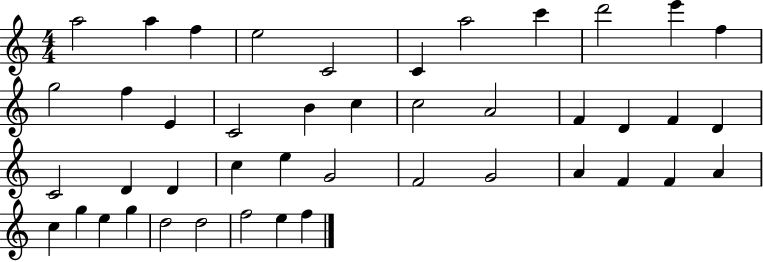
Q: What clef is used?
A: treble